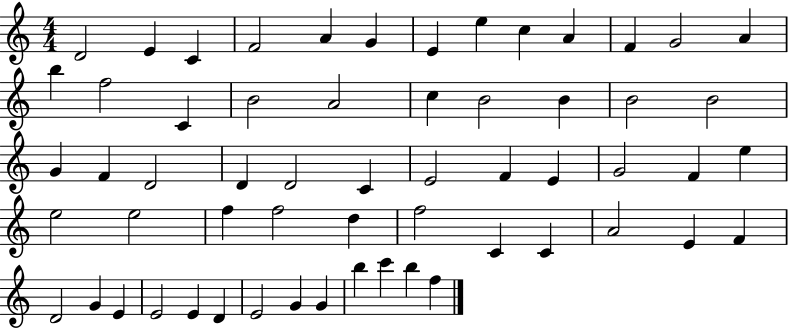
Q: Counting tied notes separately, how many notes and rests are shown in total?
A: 59